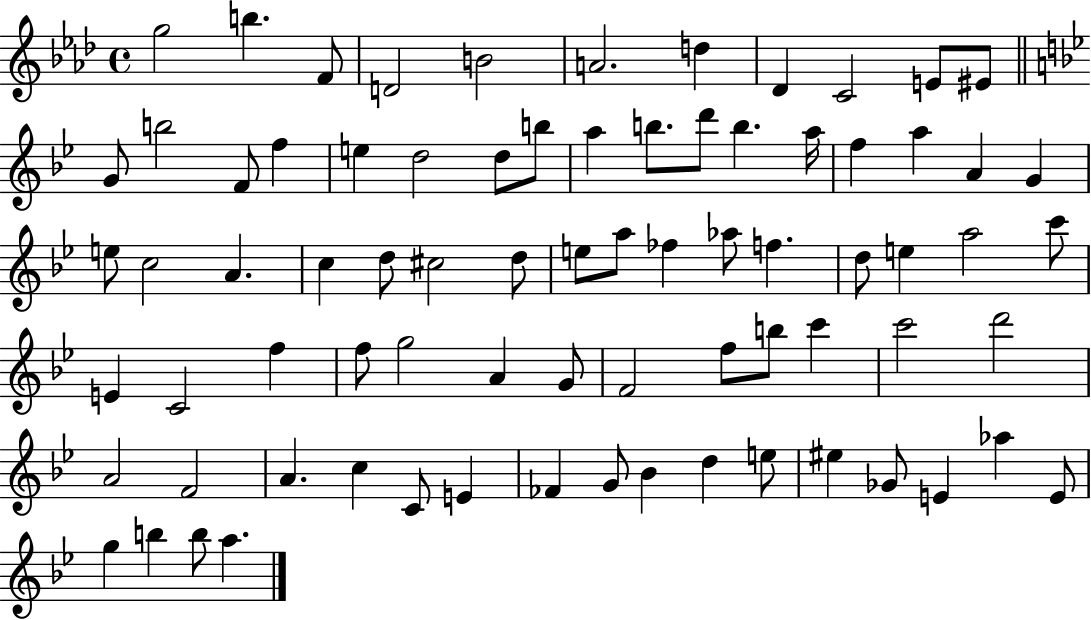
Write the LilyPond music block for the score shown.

{
  \clef treble
  \time 4/4
  \defaultTimeSignature
  \key aes \major
  g''2 b''4. f'8 | d'2 b'2 | a'2. d''4 | des'4 c'2 e'8 eis'8 | \break \bar "||" \break \key bes \major g'8 b''2 f'8 f''4 | e''4 d''2 d''8 b''8 | a''4 b''8. d'''8 b''4. a''16 | f''4 a''4 a'4 g'4 | \break e''8 c''2 a'4. | c''4 d''8 cis''2 d''8 | e''8 a''8 fes''4 aes''8 f''4. | d''8 e''4 a''2 c'''8 | \break e'4 c'2 f''4 | f''8 g''2 a'4 g'8 | f'2 f''8 b''8 c'''4 | c'''2 d'''2 | \break a'2 f'2 | a'4. c''4 c'8 e'4 | fes'4 g'8 bes'4 d''4 e''8 | eis''4 ges'8 e'4 aes''4 e'8 | \break g''4 b''4 b''8 a''4. | \bar "|."
}